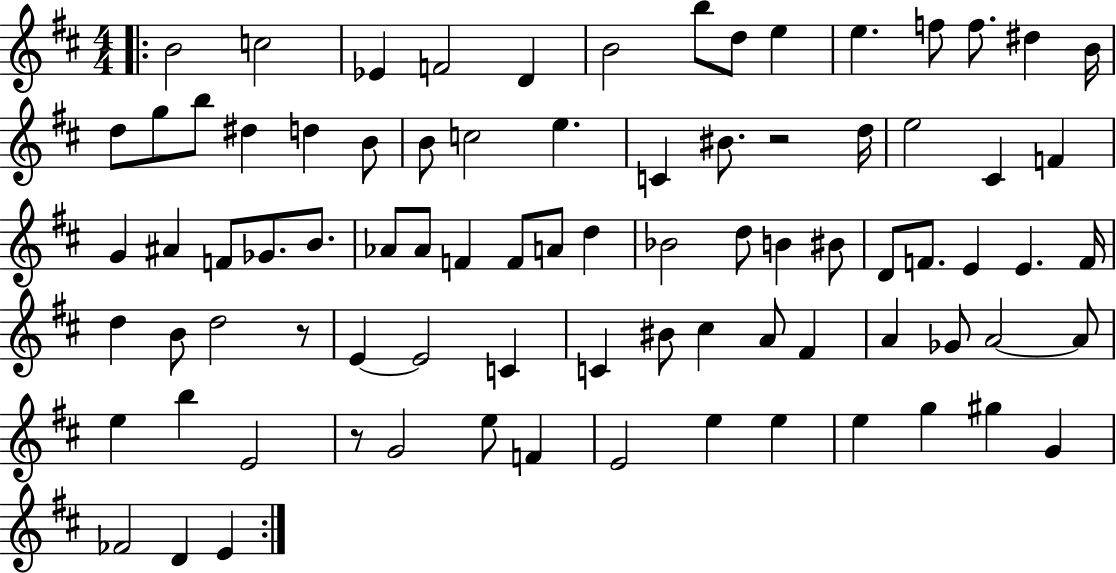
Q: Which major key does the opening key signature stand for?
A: D major